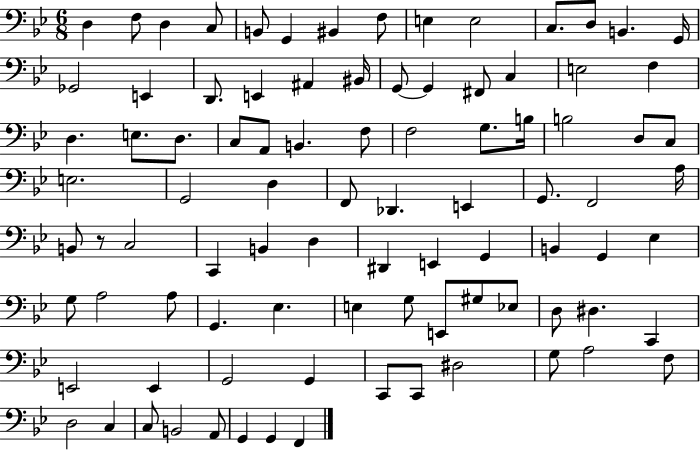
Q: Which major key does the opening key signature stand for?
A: Bb major